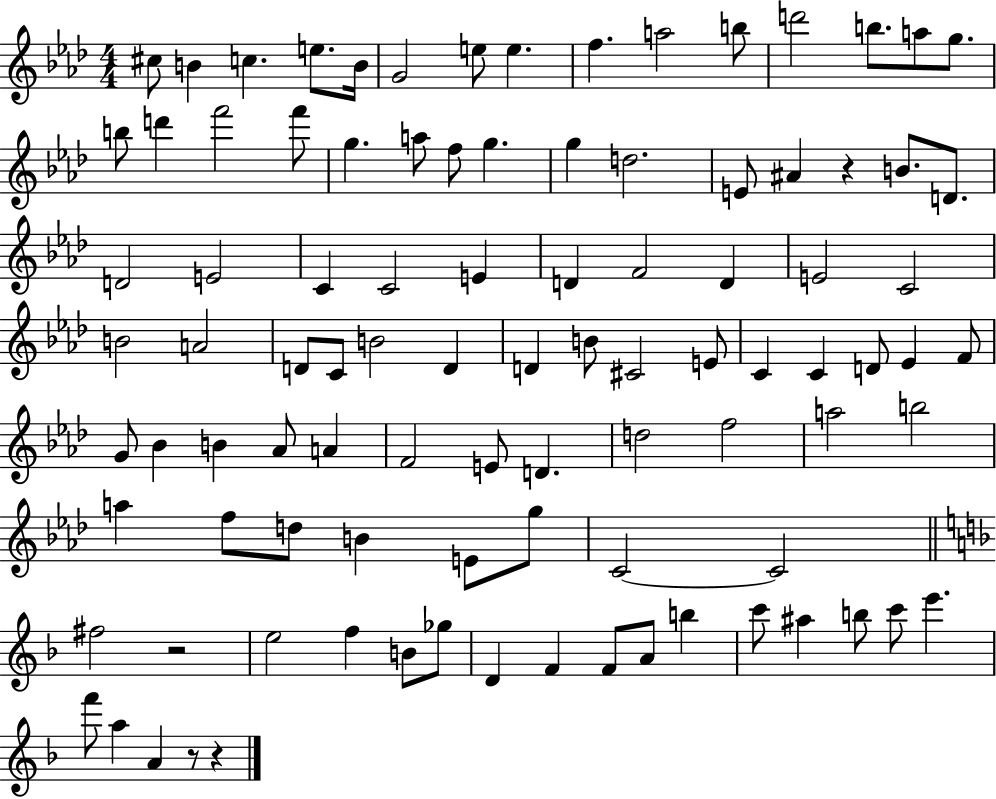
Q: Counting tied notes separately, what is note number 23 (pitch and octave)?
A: G5